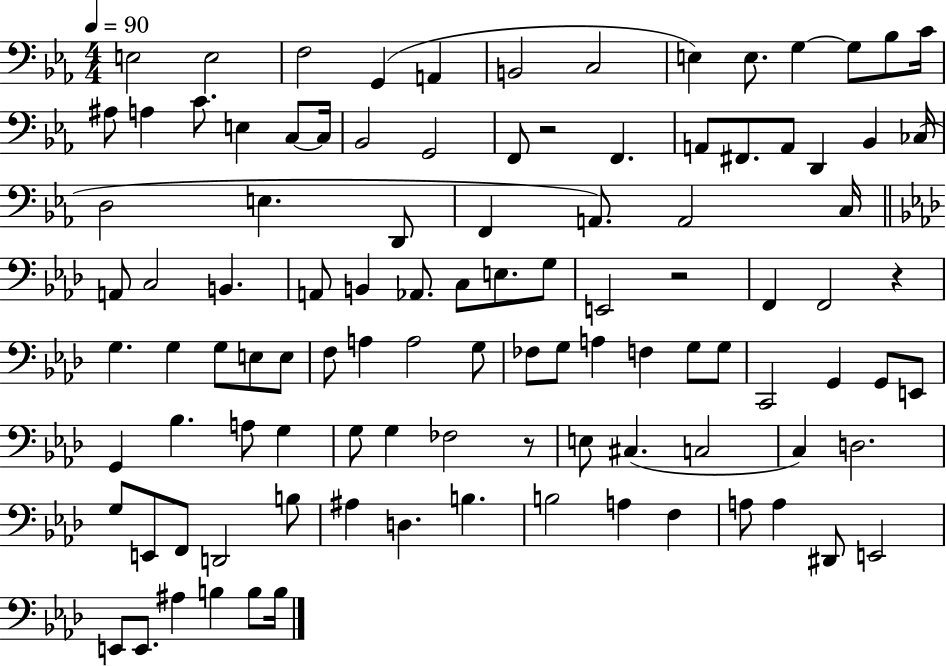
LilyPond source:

{
  \clef bass
  \numericTimeSignature
  \time 4/4
  \key ees \major
  \tempo 4 = 90
  e2 e2 | f2 g,4( a,4 | b,2 c2 | e4) e8. g4~ g8 bes8 c'16 | \break ais8 a4 c'8. e4 c8~ c16 | bes,2 g,2 | f,8 r2 f,4. | a,8 fis,8. a,8 d,4 bes,4 ces16( | \break d2 e4. d,8 | f,4 a,8.) a,2 c16 | \bar "||" \break \key aes \major a,8 c2 b,4. | a,8 b,4 aes,8. c8 e8. g8 | e,2 r2 | f,4 f,2 r4 | \break g4. g4 g8 e8 e8 | f8 a4 a2 g8 | fes8 g8 a4 f4 g8 g8 | c,2 g,4 g,8 e,8 | \break g,4 bes4. a8 g4 | g8 g4 fes2 r8 | e8 cis4.( c2 | c4) d2. | \break g8 e,8 f,8 d,2 b8 | ais4 d4. b4. | b2 a4 f4 | a8 a4 dis,8 e,2 | \break e,8 e,8. ais4 b4 b8 b16 | \bar "|."
}